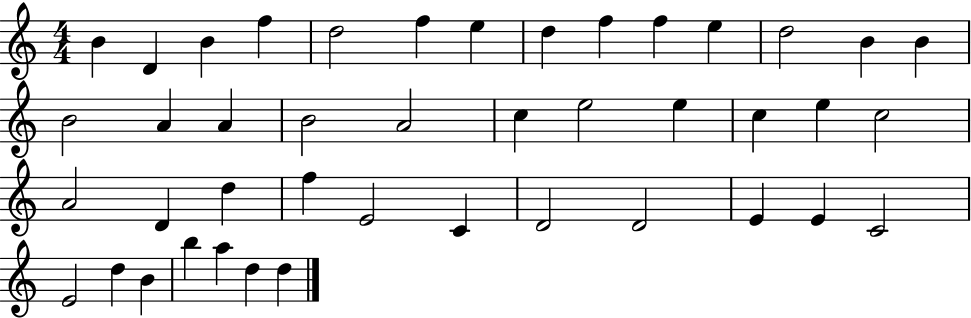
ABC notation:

X:1
T:
M:4/4
L:1/8
K:C
B2 D2 B2 f2 | d4 f2 e2 | d2 f2 f2 e2 | d4 B2 B2 |
B4 A2 A2 | B4 A4 | c2 e4 e2 | c2 e2 c4 |
A4 D2 d2 | f2 E4 C2 | D4 D4 | E2 E2 C4 |
E4 d2 B2 | b2 a2 d2 d2 |]